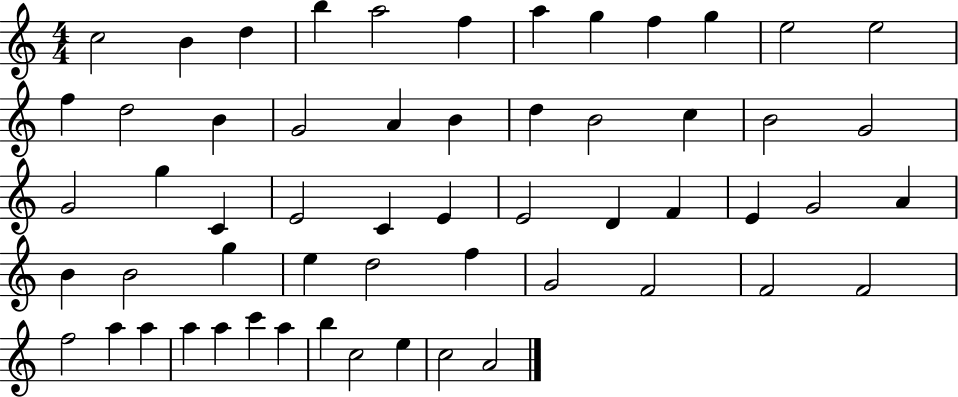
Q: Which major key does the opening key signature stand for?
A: C major